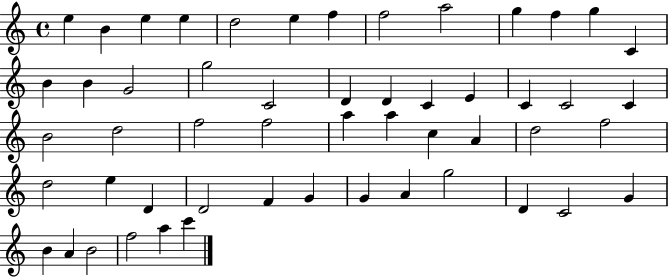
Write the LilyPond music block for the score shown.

{
  \clef treble
  \time 4/4
  \defaultTimeSignature
  \key c \major
  e''4 b'4 e''4 e''4 | d''2 e''4 f''4 | f''2 a''2 | g''4 f''4 g''4 c'4 | \break b'4 b'4 g'2 | g''2 c'2 | d'4 d'4 c'4 e'4 | c'4 c'2 c'4 | \break b'2 d''2 | f''2 f''2 | a''4 a''4 c''4 a'4 | d''2 f''2 | \break d''2 e''4 d'4 | d'2 f'4 g'4 | g'4 a'4 g''2 | d'4 c'2 g'4 | \break b'4 a'4 b'2 | f''2 a''4 c'''4 | \bar "|."
}